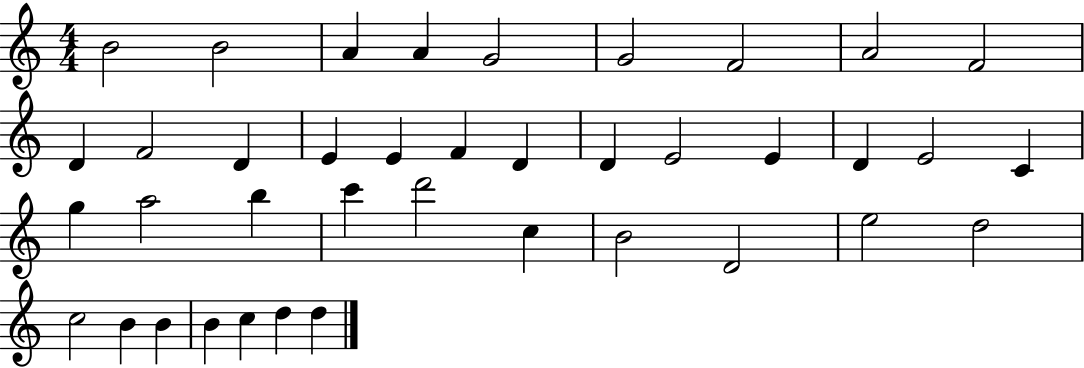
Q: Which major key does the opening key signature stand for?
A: C major